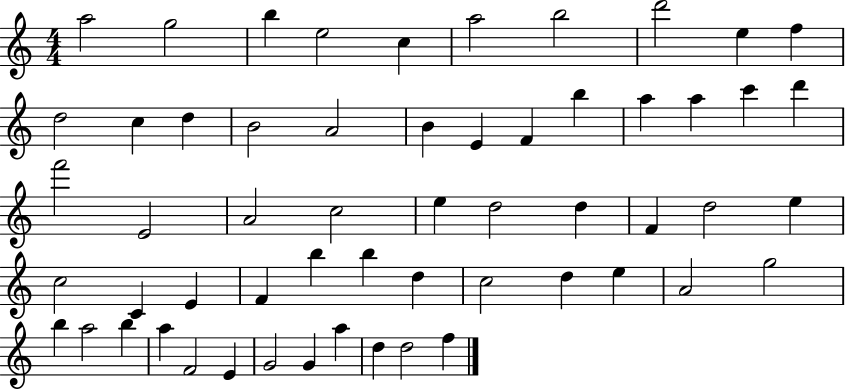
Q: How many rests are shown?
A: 0